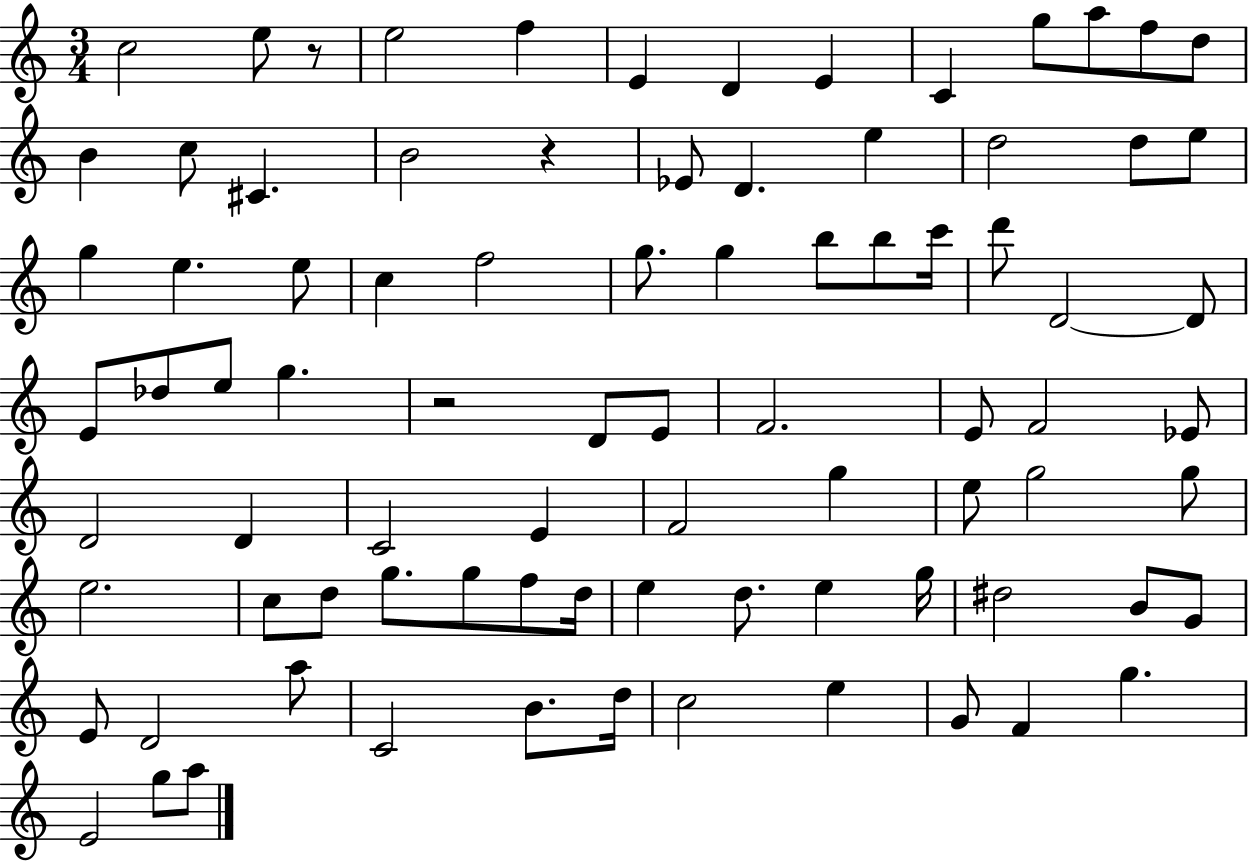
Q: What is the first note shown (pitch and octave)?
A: C5